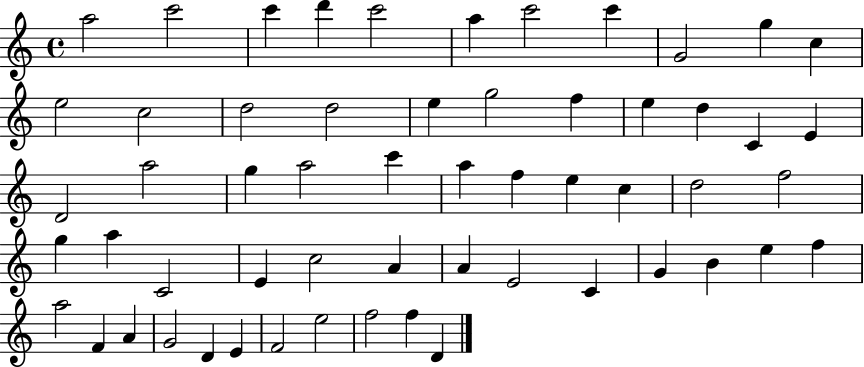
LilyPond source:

{
  \clef treble
  \time 4/4
  \defaultTimeSignature
  \key c \major
  a''2 c'''2 | c'''4 d'''4 c'''2 | a''4 c'''2 c'''4 | g'2 g''4 c''4 | \break e''2 c''2 | d''2 d''2 | e''4 g''2 f''4 | e''4 d''4 c'4 e'4 | \break d'2 a''2 | g''4 a''2 c'''4 | a''4 f''4 e''4 c''4 | d''2 f''2 | \break g''4 a''4 c'2 | e'4 c''2 a'4 | a'4 e'2 c'4 | g'4 b'4 e''4 f''4 | \break a''2 f'4 a'4 | g'2 d'4 e'4 | f'2 e''2 | f''2 f''4 d'4 | \break \bar "|."
}